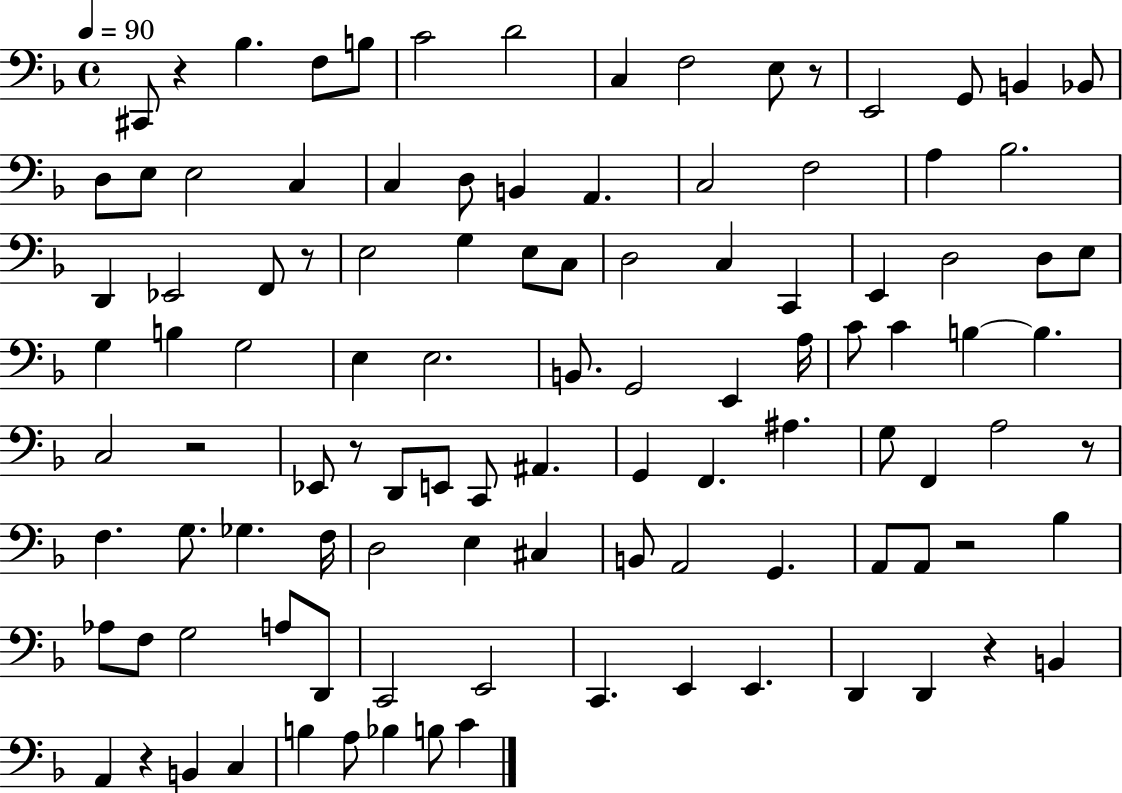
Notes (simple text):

C#2/e R/q Bb3/q. F3/e B3/e C4/h D4/h C3/q F3/h E3/e R/e E2/h G2/e B2/q Bb2/e D3/e E3/e E3/h C3/q C3/q D3/e B2/q A2/q. C3/h F3/h A3/q Bb3/h. D2/q Eb2/h F2/e R/e E3/h G3/q E3/e C3/e D3/h C3/q C2/q E2/q D3/h D3/e E3/e G3/q B3/q G3/h E3/q E3/h. B2/e. G2/h E2/q A3/s C4/e C4/q B3/q B3/q. C3/h R/h Eb2/e R/e D2/e E2/e C2/e A#2/q. G2/q F2/q. A#3/q. G3/e F2/q A3/h R/e F3/q. G3/e. Gb3/q. F3/s D3/h E3/q C#3/q B2/e A2/h G2/q. A2/e A2/e R/h Bb3/q Ab3/e F3/e G3/h A3/e D2/e C2/h E2/h C2/q. E2/q E2/q. D2/q D2/q R/q B2/q A2/q R/q B2/q C3/q B3/q A3/e Bb3/q B3/e C4/q